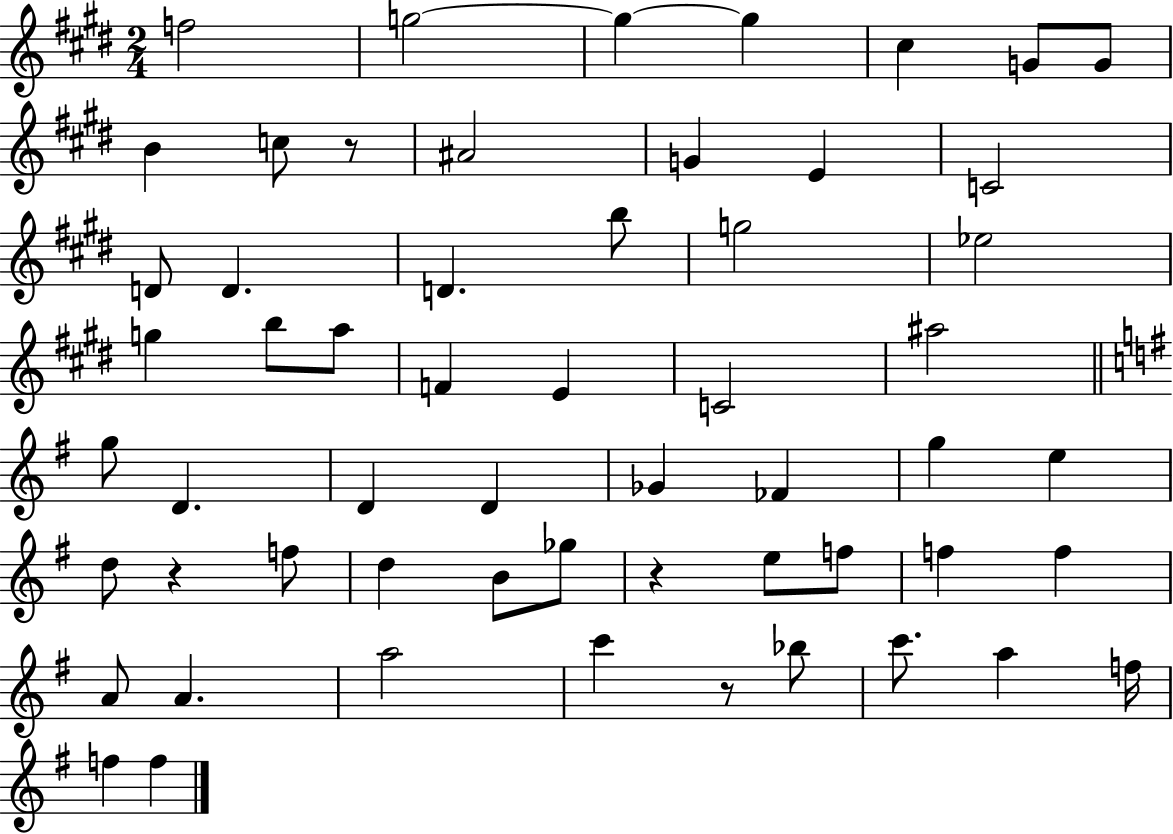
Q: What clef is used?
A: treble